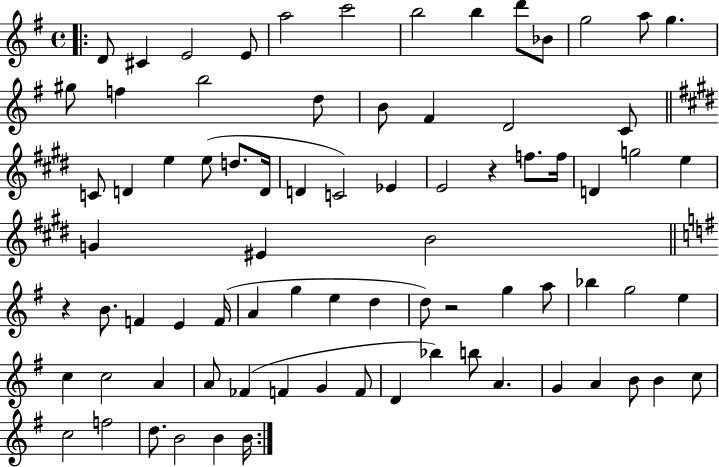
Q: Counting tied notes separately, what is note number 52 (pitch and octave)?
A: G5